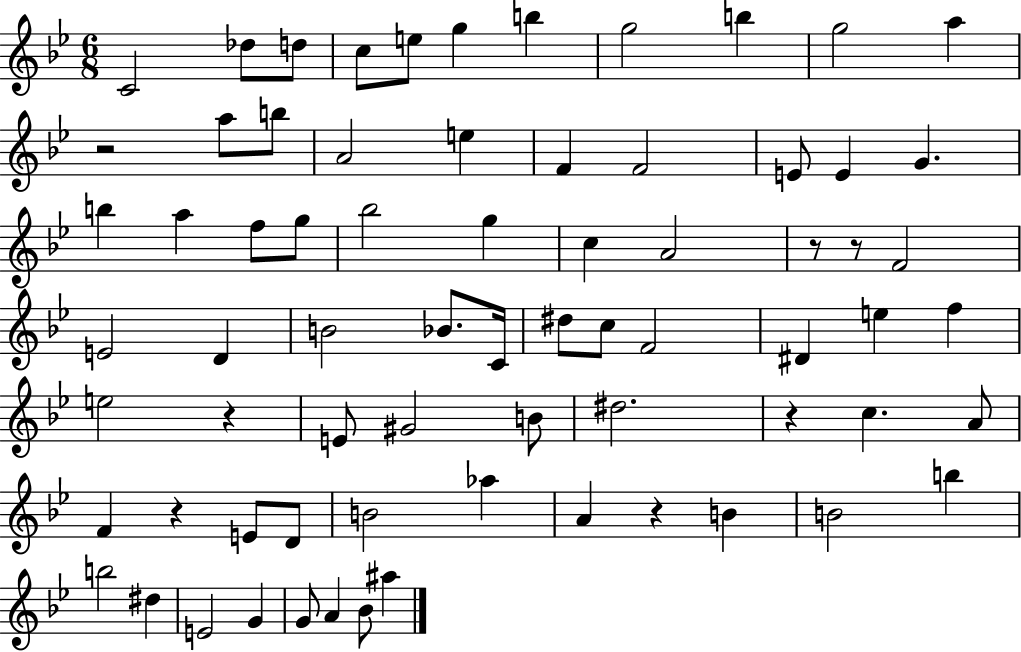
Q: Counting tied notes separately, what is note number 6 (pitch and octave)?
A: G5